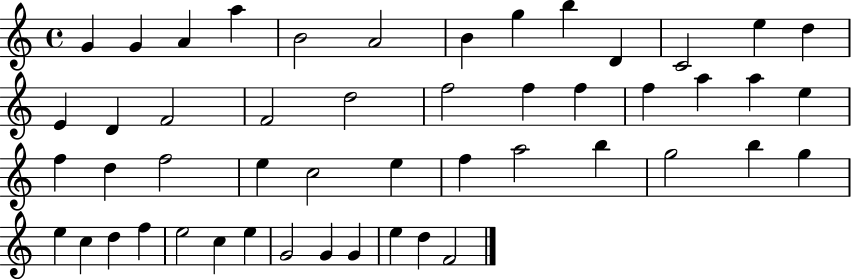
X:1
T:
M:C
L:1/8
K:C
G2 G2 A2 a2 | B4 A4 | B2 g2 b2 D2 | C4 e2 d2 |
E2 D2 F4 | F4 d4 | f4 f2 f2 | f2 a2 a2 e2 |
f2 d2 f4 | e2 c4 e2 | f2 a4 b2 | g4 b2 g2 |
e2 c2 d2 f2 | e4 c2 e2 | G4 G2 G2 | e2 d2 F4 |]